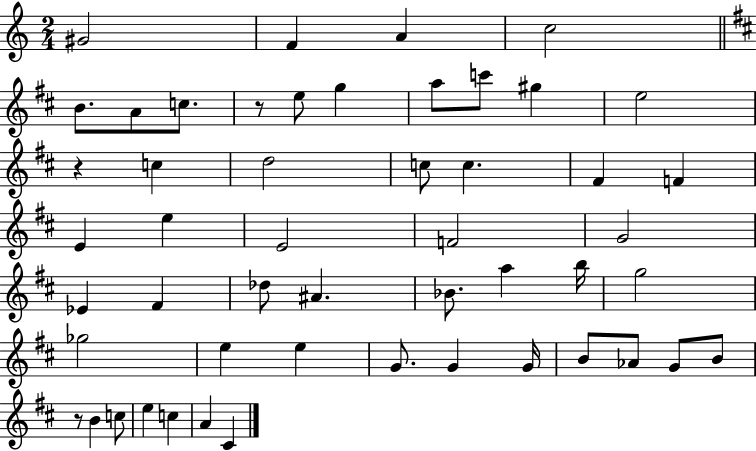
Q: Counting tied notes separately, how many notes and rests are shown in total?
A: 51